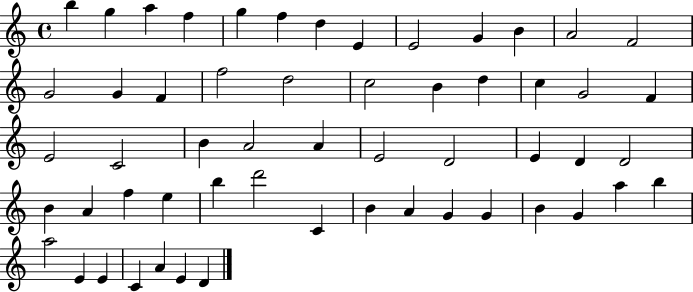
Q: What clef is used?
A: treble